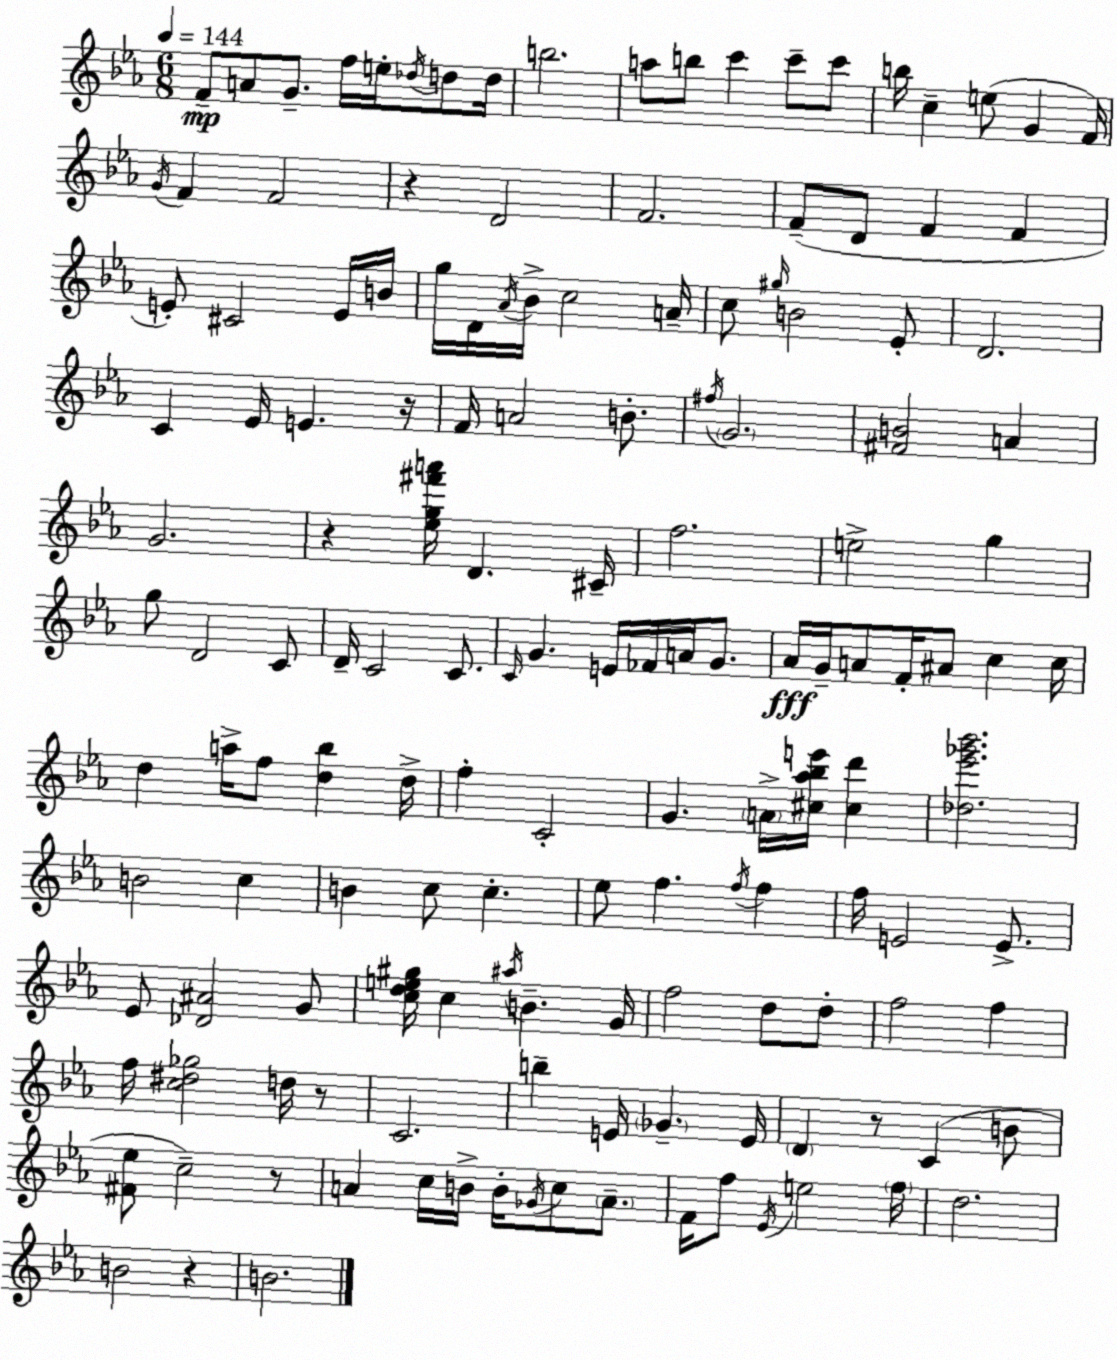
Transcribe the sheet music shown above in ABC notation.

X:1
T:
M:6/8
L:1/8
Q:1/4=144
K:Cm
!mp!!tenuto!F =A !tenuto!G3/2 f/2 .=e/2 {/_d/2} =d =d/2 | =b6 | =a =b c'2 !tenuto!c' c' | =b/2 !tenuto!c2 (=e G2 F/2) |
{/G/2} F2 F4 | z2 D4 | F6 | (!tenuto!F D F2 F2 |
.=E) ^C4 =E/2 =B/2 | g/2 D/2 {/A/2} !accent!B/2 c4 !tenuto!=A/2 | c {^g/2} =B4 .E | D6 |
C2 E/2 =E3 z/2 | F/2 =A4 .=B3/2 | {/^f/2} G6 | [^F=B]4 =A2 |
G6 | z2 [eg^f'=a']/2 D3 !tenuto!^C/2 | f6 | !accent!=e4 g2 |
g D4 C | !tenuto!D/2 C4 C3/2 | {C/2} G3 =E/2 _F/2 =A/2 G3/2 | !fff!A/2 !tenuto!G/2 =A .F/2 ^A c2 c/2 |
d2 !accent!=a/2 f [db]2 !accent!d/2 | .f2 .C4 | G3 !accent!=A/2 [^c_ab=e']/2 [^cd']2 | [_de'_g'b']6 |
=B4 c2 | =B2 c .c3 | e f3 {/f/2} f2 | f/2 =E4 !accent!=E3/2 |
E [_D^A]4 G | [cd=e^g]/2 c2 {/^a/2} !tenuto!=B3 =G/2 | f4 d .d | f4 f2 |
f/2 [c^d_g]4 =d/2 z | C6 | !tenuto!=b2 =E/2 !tenuto!_G3 =E/2 | D2 z (C2 =B |
[^Fe] !tenuto!c4) z | =A2 c/2 !accent!=B/2 .=B/2 {/_G/2} c !tenuto!=A3/2 | F/2 f {/E/2} =e4 f/2 | d6 |
=B4 z2 | =B6 |]